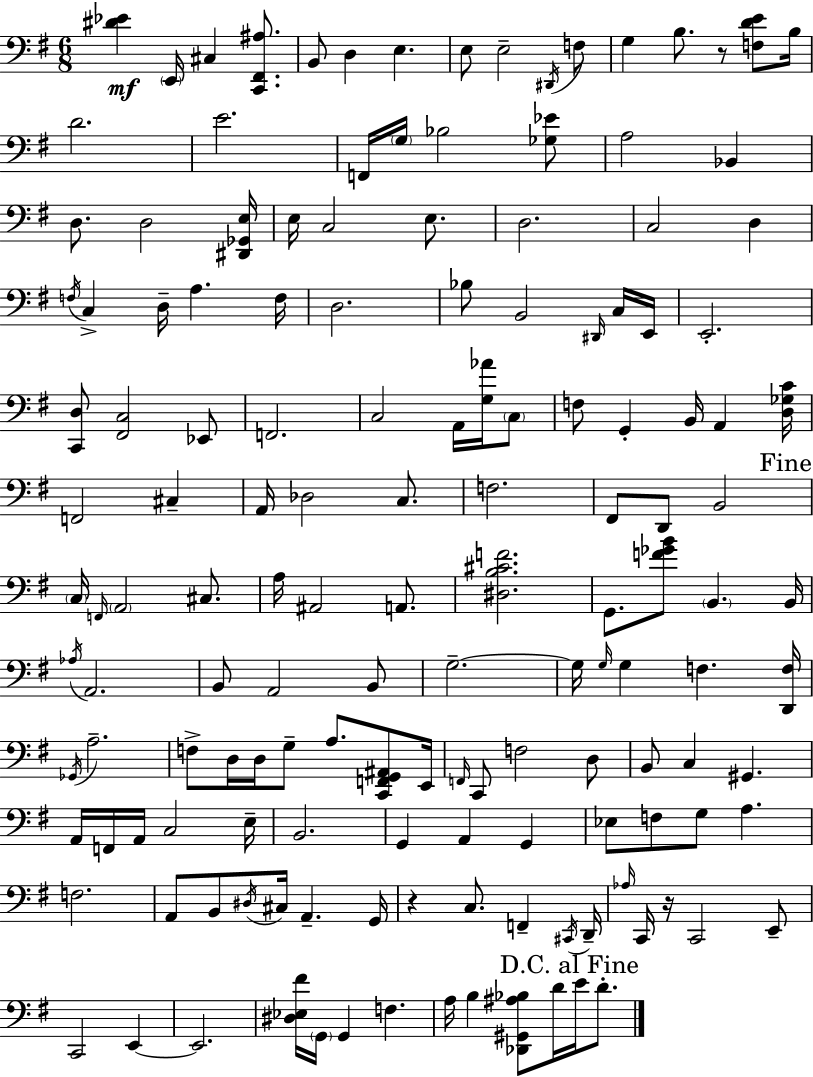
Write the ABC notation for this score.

X:1
T:
M:6/8
L:1/8
K:G clef=bass
!mf![^D_E]2 =E,,/2 ^C,2 [=C,,F,,^A,]3/2 | B,, D,2 E,3 | E, !tenuto!E,4 {/^D,,/2} =F, | G,2 B,3/2 z [=F,DE] B,/2 |
D6 | E6 | =F,,/2 G,/2 _B,4 [_G,_E] | A,4 _B,,2 |
D,3/2 D,4 [^D,,_G,,E,]/2 | E,/2 C,4 E,3/2 | D,6 | C,4 D,2 |
{/=F,/2} !accent!C,2 !tenuto!D,/2 A,3 =F,/2 | D,6 | _B, =B,,4 {^D,,/2} C,/2 E,,/2 | .E,,6 |
[C,,D,] [F,,C,]4 _E,, | =F,,6 | C,4 A,,/2 [G,_A]/2 C, | =F, .G,,2 B,,/2 A,,2 [D,_G,C]/2 |
=F,,4 !tenuto!^C,2 | A,,/2 _D,4 C,3/2 | =F,6 | F,, D,, B,,4 "^Fine"|
C,/2 {=F,,/2} A,,4 ^C,3/2 | A,/2 ^A,,4 =A,,3/2 | [^D,B,^C=F]6 | G,,3/2 [=F_GB] B,,3 B,,/2 |
{/_A,/2} =A,,6 | B,, A,,4 B,, | !tenuto!G,6- | G,/2 {G,/2} G,2 =F,3 [D,,=F,]/2 |
{/_G,,/2} !tenuto!A,6 | !accent!=F, D,/2 D,/2 !tenuto!G, A,3/2 [C,,=F,,G,,^A,,] E,,/2 | {=F,,/2} C,, =F,4 D, | B,, C,2 ^G,,3 |
A,,/2 =F,,/2 A,,/2 C,4 !tenuto!E,/2 | B,,6 | G,,2 A,,2 G,,2 | _E, =F, G, A,3 |
=F,6 | A,, B,, {/^D,/2} ^C,/2 !tenuto!A,,3 G,,/2 | z2 C,3/2 !tenuto!=F,,2 {/^C,,/2} !tenuto!D,,/2 | {_A,/2} C,,/2 z/2 C,,4 !tenuto!E,, |
C,,4 E,,2- | E,,6 | [^D,_E,F]/2 G,,/2 G,,2 =F,3 | A,/2 B,2 [_D,,^G,,^A,_B,] =D/2 E/2 .=D3/2 "^D.C. al Fine"|]